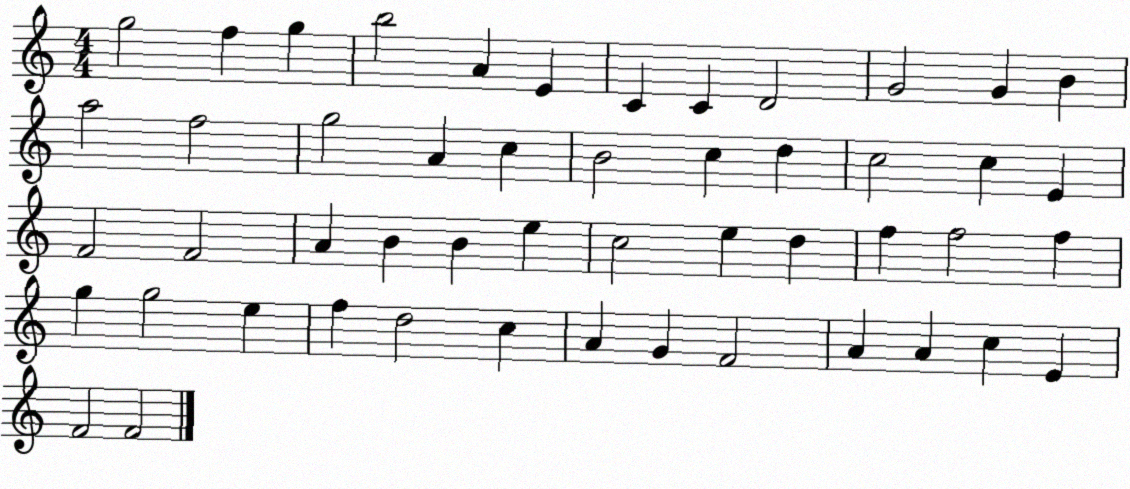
X:1
T:
M:4/4
L:1/8
K:C
g4 f2 g2 | b4 A2 E2 | C2 C2 D4 | G4 G2 B2 |
a4 f4 | g4 A2 c2 | B4 c2 d2 | c4 c2 E2 |
F4 F4 | A2 B2 B2 e2 | c4 e2 d2 | f2 f4 f2 |
g2 g4 e2 | f2 d4 c2 | A2 G2 F4 | A2 A2 c2 E2 |
F4 F4 |]